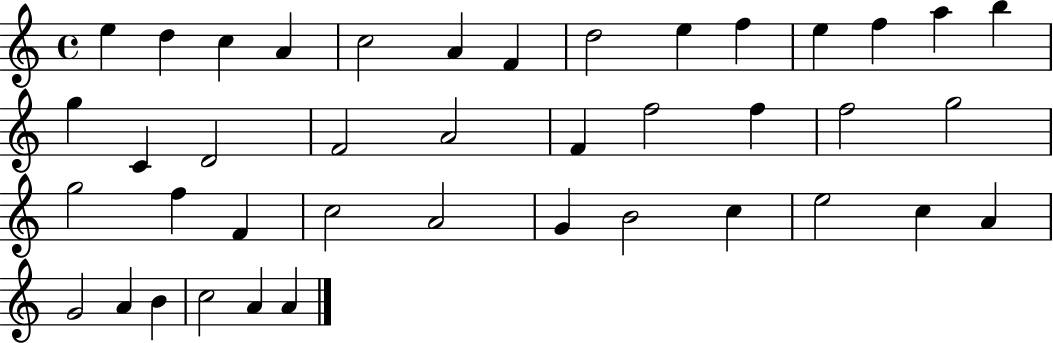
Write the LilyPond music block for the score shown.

{
  \clef treble
  \time 4/4
  \defaultTimeSignature
  \key c \major
  e''4 d''4 c''4 a'4 | c''2 a'4 f'4 | d''2 e''4 f''4 | e''4 f''4 a''4 b''4 | \break g''4 c'4 d'2 | f'2 a'2 | f'4 f''2 f''4 | f''2 g''2 | \break g''2 f''4 f'4 | c''2 a'2 | g'4 b'2 c''4 | e''2 c''4 a'4 | \break g'2 a'4 b'4 | c''2 a'4 a'4 | \bar "|."
}